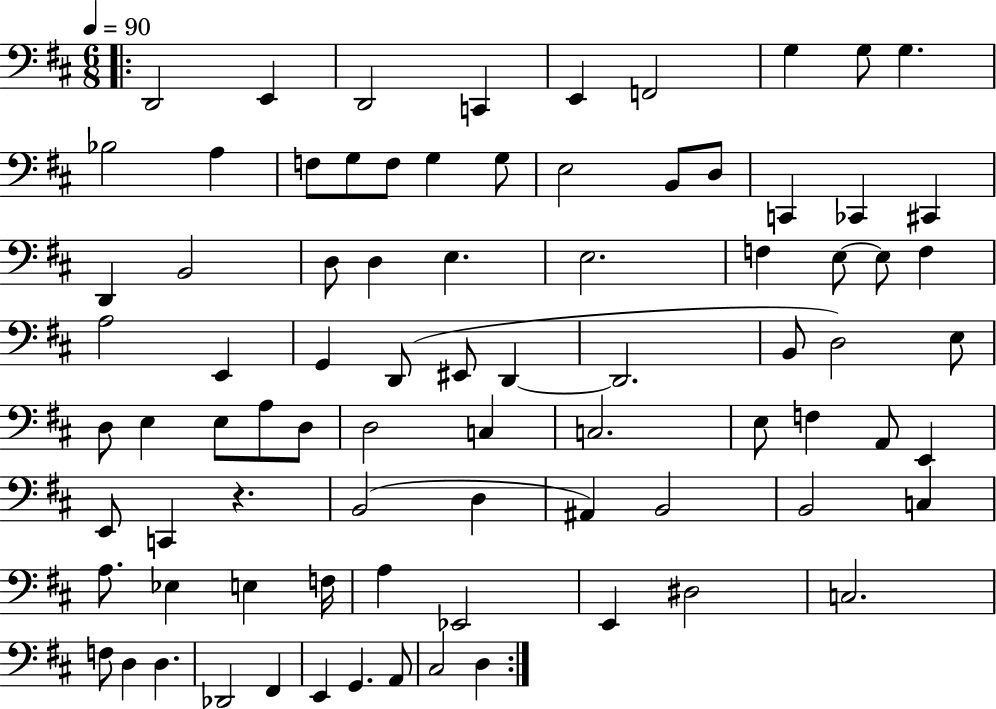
X:1
T:
M:6/8
L:1/8
Q:1/4=90
K:D clef=bass
|: D,,4 E,,2 | D,,4 =C,,2 | E,,2 =F,,4 | G,2 G, G,3 |
_B,4 A,2 | =F, G, =F, G,2 G, | E,4 B,, D, | =C,,2 _C,,2 ^C,,2 |
D,,2 B,,4 | D, D,2 E,3 | E,6 | =F,2 E,- E, =F,2 |
A,4 E,,2 | G,,2 (D,, ^E,, D,,2- | D,,6 | B,, D,4) E, |
D, E,2 E, A, D, | D,4 =C,2 | =C,6 | E, =F,2 A,, E,,2 |
E,, =C,,2 z3 | (B,,4 D,2 | ^A,,2) B,,4 | B,,4 =C,2 |
A,3/2 _E,2 =E,2 =F,/2 | A,2 _E,,4 | E,,2 ^D,4 | =C,6 |
=F, D,2 D,3 | _D,,4 F,,2 | E,,2 G,,3 A,, | C,4 D,2 :|